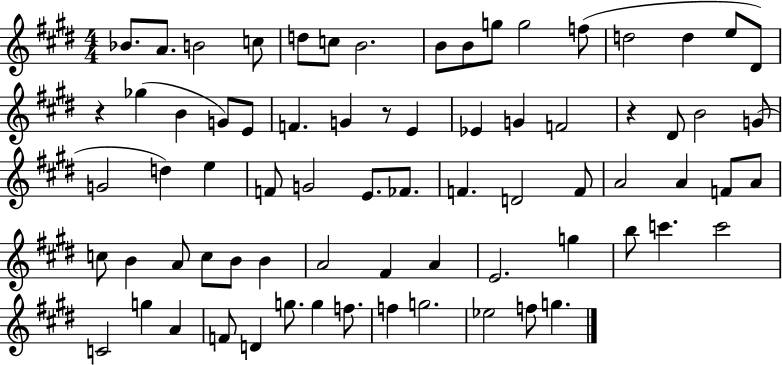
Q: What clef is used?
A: treble